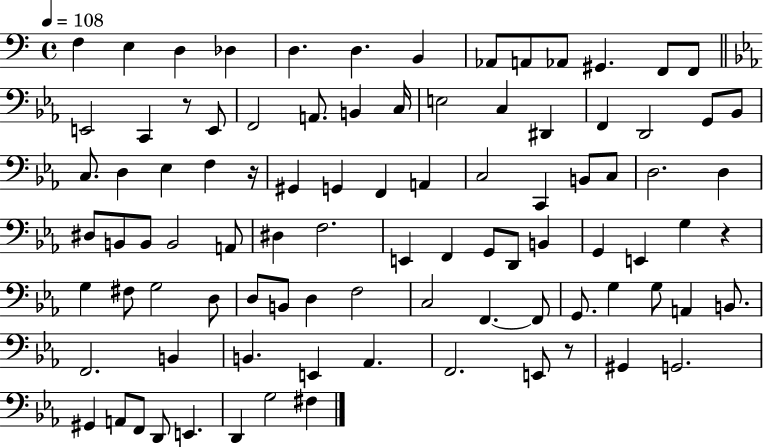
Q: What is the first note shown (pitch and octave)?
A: F3